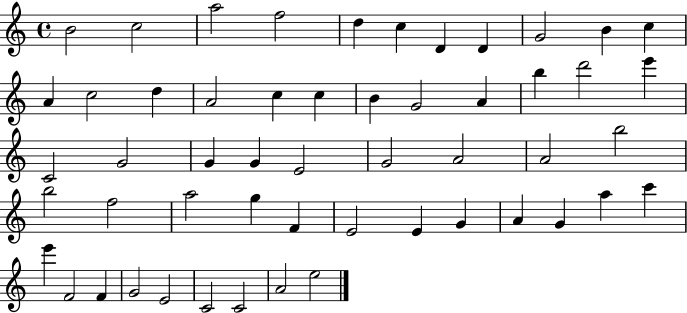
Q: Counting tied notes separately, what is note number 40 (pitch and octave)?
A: G4